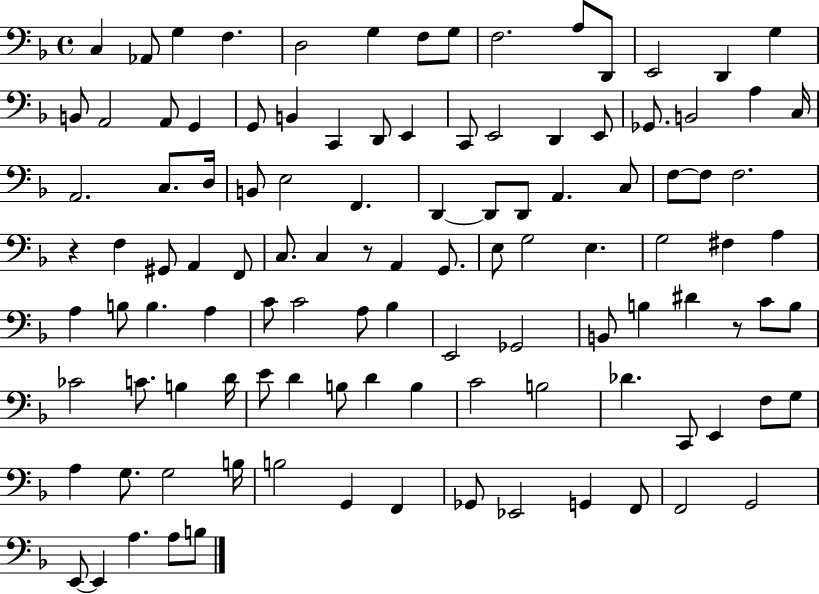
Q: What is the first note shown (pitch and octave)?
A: C3